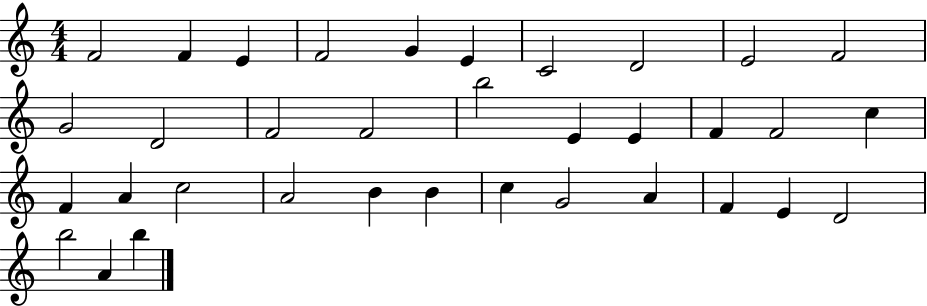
F4/h F4/q E4/q F4/h G4/q E4/q C4/h D4/h E4/h F4/h G4/h D4/h F4/h F4/h B5/h E4/q E4/q F4/q F4/h C5/q F4/q A4/q C5/h A4/h B4/q B4/q C5/q G4/h A4/q F4/q E4/q D4/h B5/h A4/q B5/q